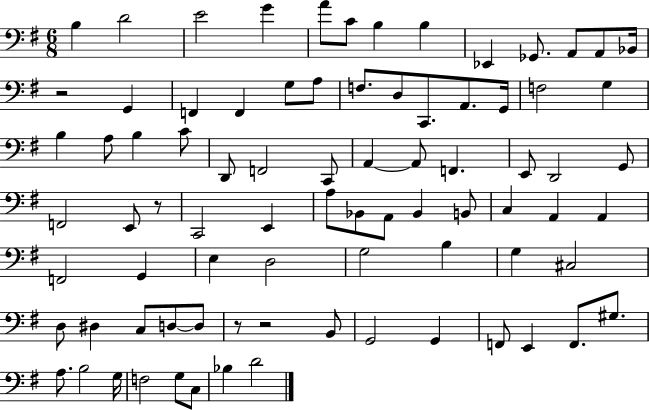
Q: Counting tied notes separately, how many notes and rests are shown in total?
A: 82